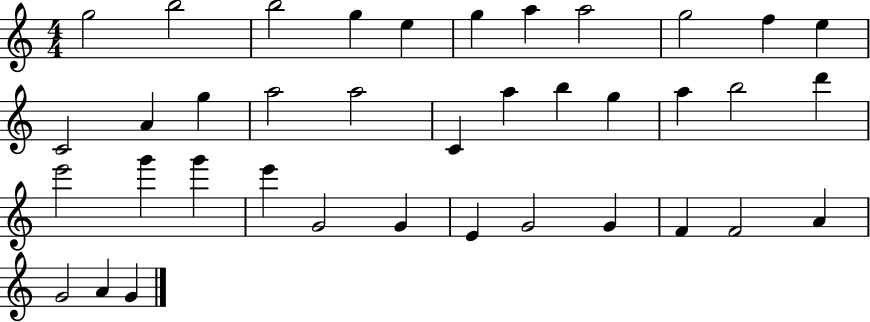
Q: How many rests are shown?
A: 0